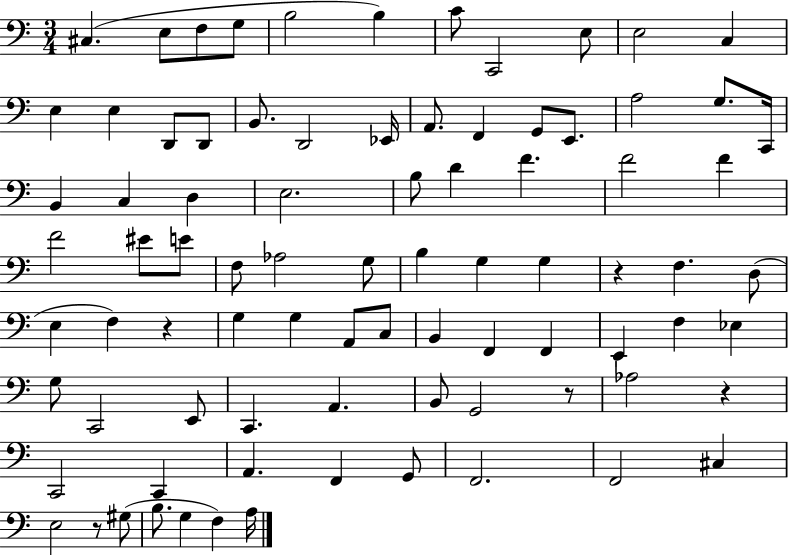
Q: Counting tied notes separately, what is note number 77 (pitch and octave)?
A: G3